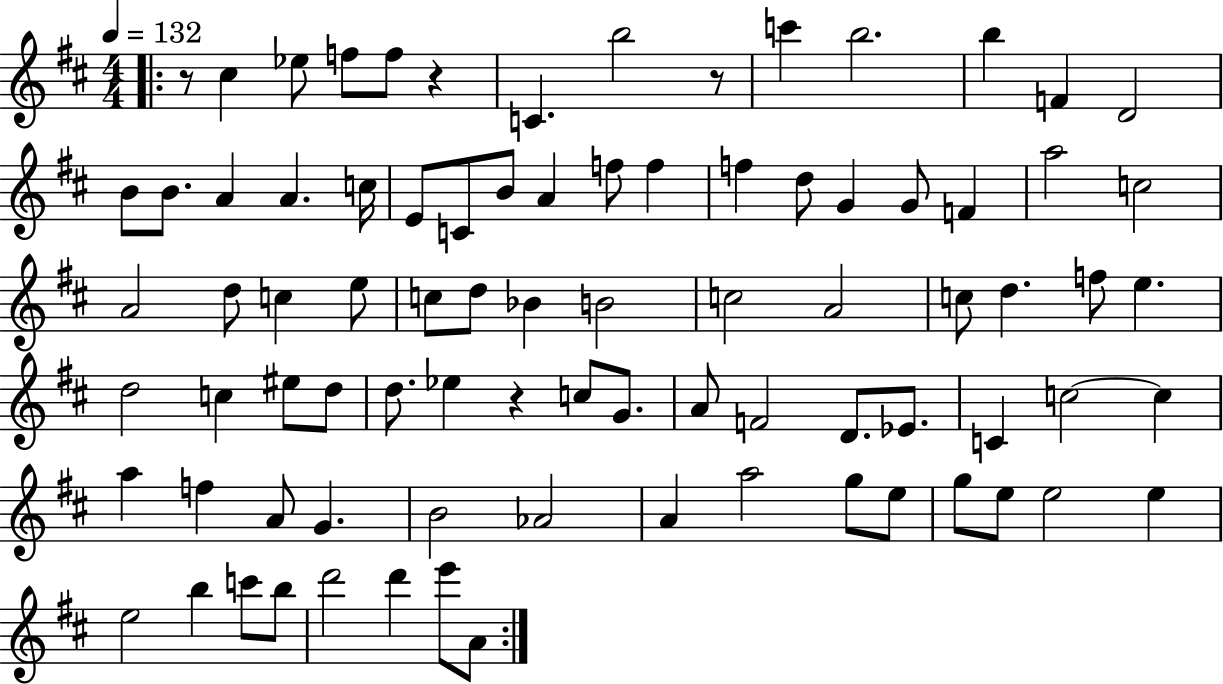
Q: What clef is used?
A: treble